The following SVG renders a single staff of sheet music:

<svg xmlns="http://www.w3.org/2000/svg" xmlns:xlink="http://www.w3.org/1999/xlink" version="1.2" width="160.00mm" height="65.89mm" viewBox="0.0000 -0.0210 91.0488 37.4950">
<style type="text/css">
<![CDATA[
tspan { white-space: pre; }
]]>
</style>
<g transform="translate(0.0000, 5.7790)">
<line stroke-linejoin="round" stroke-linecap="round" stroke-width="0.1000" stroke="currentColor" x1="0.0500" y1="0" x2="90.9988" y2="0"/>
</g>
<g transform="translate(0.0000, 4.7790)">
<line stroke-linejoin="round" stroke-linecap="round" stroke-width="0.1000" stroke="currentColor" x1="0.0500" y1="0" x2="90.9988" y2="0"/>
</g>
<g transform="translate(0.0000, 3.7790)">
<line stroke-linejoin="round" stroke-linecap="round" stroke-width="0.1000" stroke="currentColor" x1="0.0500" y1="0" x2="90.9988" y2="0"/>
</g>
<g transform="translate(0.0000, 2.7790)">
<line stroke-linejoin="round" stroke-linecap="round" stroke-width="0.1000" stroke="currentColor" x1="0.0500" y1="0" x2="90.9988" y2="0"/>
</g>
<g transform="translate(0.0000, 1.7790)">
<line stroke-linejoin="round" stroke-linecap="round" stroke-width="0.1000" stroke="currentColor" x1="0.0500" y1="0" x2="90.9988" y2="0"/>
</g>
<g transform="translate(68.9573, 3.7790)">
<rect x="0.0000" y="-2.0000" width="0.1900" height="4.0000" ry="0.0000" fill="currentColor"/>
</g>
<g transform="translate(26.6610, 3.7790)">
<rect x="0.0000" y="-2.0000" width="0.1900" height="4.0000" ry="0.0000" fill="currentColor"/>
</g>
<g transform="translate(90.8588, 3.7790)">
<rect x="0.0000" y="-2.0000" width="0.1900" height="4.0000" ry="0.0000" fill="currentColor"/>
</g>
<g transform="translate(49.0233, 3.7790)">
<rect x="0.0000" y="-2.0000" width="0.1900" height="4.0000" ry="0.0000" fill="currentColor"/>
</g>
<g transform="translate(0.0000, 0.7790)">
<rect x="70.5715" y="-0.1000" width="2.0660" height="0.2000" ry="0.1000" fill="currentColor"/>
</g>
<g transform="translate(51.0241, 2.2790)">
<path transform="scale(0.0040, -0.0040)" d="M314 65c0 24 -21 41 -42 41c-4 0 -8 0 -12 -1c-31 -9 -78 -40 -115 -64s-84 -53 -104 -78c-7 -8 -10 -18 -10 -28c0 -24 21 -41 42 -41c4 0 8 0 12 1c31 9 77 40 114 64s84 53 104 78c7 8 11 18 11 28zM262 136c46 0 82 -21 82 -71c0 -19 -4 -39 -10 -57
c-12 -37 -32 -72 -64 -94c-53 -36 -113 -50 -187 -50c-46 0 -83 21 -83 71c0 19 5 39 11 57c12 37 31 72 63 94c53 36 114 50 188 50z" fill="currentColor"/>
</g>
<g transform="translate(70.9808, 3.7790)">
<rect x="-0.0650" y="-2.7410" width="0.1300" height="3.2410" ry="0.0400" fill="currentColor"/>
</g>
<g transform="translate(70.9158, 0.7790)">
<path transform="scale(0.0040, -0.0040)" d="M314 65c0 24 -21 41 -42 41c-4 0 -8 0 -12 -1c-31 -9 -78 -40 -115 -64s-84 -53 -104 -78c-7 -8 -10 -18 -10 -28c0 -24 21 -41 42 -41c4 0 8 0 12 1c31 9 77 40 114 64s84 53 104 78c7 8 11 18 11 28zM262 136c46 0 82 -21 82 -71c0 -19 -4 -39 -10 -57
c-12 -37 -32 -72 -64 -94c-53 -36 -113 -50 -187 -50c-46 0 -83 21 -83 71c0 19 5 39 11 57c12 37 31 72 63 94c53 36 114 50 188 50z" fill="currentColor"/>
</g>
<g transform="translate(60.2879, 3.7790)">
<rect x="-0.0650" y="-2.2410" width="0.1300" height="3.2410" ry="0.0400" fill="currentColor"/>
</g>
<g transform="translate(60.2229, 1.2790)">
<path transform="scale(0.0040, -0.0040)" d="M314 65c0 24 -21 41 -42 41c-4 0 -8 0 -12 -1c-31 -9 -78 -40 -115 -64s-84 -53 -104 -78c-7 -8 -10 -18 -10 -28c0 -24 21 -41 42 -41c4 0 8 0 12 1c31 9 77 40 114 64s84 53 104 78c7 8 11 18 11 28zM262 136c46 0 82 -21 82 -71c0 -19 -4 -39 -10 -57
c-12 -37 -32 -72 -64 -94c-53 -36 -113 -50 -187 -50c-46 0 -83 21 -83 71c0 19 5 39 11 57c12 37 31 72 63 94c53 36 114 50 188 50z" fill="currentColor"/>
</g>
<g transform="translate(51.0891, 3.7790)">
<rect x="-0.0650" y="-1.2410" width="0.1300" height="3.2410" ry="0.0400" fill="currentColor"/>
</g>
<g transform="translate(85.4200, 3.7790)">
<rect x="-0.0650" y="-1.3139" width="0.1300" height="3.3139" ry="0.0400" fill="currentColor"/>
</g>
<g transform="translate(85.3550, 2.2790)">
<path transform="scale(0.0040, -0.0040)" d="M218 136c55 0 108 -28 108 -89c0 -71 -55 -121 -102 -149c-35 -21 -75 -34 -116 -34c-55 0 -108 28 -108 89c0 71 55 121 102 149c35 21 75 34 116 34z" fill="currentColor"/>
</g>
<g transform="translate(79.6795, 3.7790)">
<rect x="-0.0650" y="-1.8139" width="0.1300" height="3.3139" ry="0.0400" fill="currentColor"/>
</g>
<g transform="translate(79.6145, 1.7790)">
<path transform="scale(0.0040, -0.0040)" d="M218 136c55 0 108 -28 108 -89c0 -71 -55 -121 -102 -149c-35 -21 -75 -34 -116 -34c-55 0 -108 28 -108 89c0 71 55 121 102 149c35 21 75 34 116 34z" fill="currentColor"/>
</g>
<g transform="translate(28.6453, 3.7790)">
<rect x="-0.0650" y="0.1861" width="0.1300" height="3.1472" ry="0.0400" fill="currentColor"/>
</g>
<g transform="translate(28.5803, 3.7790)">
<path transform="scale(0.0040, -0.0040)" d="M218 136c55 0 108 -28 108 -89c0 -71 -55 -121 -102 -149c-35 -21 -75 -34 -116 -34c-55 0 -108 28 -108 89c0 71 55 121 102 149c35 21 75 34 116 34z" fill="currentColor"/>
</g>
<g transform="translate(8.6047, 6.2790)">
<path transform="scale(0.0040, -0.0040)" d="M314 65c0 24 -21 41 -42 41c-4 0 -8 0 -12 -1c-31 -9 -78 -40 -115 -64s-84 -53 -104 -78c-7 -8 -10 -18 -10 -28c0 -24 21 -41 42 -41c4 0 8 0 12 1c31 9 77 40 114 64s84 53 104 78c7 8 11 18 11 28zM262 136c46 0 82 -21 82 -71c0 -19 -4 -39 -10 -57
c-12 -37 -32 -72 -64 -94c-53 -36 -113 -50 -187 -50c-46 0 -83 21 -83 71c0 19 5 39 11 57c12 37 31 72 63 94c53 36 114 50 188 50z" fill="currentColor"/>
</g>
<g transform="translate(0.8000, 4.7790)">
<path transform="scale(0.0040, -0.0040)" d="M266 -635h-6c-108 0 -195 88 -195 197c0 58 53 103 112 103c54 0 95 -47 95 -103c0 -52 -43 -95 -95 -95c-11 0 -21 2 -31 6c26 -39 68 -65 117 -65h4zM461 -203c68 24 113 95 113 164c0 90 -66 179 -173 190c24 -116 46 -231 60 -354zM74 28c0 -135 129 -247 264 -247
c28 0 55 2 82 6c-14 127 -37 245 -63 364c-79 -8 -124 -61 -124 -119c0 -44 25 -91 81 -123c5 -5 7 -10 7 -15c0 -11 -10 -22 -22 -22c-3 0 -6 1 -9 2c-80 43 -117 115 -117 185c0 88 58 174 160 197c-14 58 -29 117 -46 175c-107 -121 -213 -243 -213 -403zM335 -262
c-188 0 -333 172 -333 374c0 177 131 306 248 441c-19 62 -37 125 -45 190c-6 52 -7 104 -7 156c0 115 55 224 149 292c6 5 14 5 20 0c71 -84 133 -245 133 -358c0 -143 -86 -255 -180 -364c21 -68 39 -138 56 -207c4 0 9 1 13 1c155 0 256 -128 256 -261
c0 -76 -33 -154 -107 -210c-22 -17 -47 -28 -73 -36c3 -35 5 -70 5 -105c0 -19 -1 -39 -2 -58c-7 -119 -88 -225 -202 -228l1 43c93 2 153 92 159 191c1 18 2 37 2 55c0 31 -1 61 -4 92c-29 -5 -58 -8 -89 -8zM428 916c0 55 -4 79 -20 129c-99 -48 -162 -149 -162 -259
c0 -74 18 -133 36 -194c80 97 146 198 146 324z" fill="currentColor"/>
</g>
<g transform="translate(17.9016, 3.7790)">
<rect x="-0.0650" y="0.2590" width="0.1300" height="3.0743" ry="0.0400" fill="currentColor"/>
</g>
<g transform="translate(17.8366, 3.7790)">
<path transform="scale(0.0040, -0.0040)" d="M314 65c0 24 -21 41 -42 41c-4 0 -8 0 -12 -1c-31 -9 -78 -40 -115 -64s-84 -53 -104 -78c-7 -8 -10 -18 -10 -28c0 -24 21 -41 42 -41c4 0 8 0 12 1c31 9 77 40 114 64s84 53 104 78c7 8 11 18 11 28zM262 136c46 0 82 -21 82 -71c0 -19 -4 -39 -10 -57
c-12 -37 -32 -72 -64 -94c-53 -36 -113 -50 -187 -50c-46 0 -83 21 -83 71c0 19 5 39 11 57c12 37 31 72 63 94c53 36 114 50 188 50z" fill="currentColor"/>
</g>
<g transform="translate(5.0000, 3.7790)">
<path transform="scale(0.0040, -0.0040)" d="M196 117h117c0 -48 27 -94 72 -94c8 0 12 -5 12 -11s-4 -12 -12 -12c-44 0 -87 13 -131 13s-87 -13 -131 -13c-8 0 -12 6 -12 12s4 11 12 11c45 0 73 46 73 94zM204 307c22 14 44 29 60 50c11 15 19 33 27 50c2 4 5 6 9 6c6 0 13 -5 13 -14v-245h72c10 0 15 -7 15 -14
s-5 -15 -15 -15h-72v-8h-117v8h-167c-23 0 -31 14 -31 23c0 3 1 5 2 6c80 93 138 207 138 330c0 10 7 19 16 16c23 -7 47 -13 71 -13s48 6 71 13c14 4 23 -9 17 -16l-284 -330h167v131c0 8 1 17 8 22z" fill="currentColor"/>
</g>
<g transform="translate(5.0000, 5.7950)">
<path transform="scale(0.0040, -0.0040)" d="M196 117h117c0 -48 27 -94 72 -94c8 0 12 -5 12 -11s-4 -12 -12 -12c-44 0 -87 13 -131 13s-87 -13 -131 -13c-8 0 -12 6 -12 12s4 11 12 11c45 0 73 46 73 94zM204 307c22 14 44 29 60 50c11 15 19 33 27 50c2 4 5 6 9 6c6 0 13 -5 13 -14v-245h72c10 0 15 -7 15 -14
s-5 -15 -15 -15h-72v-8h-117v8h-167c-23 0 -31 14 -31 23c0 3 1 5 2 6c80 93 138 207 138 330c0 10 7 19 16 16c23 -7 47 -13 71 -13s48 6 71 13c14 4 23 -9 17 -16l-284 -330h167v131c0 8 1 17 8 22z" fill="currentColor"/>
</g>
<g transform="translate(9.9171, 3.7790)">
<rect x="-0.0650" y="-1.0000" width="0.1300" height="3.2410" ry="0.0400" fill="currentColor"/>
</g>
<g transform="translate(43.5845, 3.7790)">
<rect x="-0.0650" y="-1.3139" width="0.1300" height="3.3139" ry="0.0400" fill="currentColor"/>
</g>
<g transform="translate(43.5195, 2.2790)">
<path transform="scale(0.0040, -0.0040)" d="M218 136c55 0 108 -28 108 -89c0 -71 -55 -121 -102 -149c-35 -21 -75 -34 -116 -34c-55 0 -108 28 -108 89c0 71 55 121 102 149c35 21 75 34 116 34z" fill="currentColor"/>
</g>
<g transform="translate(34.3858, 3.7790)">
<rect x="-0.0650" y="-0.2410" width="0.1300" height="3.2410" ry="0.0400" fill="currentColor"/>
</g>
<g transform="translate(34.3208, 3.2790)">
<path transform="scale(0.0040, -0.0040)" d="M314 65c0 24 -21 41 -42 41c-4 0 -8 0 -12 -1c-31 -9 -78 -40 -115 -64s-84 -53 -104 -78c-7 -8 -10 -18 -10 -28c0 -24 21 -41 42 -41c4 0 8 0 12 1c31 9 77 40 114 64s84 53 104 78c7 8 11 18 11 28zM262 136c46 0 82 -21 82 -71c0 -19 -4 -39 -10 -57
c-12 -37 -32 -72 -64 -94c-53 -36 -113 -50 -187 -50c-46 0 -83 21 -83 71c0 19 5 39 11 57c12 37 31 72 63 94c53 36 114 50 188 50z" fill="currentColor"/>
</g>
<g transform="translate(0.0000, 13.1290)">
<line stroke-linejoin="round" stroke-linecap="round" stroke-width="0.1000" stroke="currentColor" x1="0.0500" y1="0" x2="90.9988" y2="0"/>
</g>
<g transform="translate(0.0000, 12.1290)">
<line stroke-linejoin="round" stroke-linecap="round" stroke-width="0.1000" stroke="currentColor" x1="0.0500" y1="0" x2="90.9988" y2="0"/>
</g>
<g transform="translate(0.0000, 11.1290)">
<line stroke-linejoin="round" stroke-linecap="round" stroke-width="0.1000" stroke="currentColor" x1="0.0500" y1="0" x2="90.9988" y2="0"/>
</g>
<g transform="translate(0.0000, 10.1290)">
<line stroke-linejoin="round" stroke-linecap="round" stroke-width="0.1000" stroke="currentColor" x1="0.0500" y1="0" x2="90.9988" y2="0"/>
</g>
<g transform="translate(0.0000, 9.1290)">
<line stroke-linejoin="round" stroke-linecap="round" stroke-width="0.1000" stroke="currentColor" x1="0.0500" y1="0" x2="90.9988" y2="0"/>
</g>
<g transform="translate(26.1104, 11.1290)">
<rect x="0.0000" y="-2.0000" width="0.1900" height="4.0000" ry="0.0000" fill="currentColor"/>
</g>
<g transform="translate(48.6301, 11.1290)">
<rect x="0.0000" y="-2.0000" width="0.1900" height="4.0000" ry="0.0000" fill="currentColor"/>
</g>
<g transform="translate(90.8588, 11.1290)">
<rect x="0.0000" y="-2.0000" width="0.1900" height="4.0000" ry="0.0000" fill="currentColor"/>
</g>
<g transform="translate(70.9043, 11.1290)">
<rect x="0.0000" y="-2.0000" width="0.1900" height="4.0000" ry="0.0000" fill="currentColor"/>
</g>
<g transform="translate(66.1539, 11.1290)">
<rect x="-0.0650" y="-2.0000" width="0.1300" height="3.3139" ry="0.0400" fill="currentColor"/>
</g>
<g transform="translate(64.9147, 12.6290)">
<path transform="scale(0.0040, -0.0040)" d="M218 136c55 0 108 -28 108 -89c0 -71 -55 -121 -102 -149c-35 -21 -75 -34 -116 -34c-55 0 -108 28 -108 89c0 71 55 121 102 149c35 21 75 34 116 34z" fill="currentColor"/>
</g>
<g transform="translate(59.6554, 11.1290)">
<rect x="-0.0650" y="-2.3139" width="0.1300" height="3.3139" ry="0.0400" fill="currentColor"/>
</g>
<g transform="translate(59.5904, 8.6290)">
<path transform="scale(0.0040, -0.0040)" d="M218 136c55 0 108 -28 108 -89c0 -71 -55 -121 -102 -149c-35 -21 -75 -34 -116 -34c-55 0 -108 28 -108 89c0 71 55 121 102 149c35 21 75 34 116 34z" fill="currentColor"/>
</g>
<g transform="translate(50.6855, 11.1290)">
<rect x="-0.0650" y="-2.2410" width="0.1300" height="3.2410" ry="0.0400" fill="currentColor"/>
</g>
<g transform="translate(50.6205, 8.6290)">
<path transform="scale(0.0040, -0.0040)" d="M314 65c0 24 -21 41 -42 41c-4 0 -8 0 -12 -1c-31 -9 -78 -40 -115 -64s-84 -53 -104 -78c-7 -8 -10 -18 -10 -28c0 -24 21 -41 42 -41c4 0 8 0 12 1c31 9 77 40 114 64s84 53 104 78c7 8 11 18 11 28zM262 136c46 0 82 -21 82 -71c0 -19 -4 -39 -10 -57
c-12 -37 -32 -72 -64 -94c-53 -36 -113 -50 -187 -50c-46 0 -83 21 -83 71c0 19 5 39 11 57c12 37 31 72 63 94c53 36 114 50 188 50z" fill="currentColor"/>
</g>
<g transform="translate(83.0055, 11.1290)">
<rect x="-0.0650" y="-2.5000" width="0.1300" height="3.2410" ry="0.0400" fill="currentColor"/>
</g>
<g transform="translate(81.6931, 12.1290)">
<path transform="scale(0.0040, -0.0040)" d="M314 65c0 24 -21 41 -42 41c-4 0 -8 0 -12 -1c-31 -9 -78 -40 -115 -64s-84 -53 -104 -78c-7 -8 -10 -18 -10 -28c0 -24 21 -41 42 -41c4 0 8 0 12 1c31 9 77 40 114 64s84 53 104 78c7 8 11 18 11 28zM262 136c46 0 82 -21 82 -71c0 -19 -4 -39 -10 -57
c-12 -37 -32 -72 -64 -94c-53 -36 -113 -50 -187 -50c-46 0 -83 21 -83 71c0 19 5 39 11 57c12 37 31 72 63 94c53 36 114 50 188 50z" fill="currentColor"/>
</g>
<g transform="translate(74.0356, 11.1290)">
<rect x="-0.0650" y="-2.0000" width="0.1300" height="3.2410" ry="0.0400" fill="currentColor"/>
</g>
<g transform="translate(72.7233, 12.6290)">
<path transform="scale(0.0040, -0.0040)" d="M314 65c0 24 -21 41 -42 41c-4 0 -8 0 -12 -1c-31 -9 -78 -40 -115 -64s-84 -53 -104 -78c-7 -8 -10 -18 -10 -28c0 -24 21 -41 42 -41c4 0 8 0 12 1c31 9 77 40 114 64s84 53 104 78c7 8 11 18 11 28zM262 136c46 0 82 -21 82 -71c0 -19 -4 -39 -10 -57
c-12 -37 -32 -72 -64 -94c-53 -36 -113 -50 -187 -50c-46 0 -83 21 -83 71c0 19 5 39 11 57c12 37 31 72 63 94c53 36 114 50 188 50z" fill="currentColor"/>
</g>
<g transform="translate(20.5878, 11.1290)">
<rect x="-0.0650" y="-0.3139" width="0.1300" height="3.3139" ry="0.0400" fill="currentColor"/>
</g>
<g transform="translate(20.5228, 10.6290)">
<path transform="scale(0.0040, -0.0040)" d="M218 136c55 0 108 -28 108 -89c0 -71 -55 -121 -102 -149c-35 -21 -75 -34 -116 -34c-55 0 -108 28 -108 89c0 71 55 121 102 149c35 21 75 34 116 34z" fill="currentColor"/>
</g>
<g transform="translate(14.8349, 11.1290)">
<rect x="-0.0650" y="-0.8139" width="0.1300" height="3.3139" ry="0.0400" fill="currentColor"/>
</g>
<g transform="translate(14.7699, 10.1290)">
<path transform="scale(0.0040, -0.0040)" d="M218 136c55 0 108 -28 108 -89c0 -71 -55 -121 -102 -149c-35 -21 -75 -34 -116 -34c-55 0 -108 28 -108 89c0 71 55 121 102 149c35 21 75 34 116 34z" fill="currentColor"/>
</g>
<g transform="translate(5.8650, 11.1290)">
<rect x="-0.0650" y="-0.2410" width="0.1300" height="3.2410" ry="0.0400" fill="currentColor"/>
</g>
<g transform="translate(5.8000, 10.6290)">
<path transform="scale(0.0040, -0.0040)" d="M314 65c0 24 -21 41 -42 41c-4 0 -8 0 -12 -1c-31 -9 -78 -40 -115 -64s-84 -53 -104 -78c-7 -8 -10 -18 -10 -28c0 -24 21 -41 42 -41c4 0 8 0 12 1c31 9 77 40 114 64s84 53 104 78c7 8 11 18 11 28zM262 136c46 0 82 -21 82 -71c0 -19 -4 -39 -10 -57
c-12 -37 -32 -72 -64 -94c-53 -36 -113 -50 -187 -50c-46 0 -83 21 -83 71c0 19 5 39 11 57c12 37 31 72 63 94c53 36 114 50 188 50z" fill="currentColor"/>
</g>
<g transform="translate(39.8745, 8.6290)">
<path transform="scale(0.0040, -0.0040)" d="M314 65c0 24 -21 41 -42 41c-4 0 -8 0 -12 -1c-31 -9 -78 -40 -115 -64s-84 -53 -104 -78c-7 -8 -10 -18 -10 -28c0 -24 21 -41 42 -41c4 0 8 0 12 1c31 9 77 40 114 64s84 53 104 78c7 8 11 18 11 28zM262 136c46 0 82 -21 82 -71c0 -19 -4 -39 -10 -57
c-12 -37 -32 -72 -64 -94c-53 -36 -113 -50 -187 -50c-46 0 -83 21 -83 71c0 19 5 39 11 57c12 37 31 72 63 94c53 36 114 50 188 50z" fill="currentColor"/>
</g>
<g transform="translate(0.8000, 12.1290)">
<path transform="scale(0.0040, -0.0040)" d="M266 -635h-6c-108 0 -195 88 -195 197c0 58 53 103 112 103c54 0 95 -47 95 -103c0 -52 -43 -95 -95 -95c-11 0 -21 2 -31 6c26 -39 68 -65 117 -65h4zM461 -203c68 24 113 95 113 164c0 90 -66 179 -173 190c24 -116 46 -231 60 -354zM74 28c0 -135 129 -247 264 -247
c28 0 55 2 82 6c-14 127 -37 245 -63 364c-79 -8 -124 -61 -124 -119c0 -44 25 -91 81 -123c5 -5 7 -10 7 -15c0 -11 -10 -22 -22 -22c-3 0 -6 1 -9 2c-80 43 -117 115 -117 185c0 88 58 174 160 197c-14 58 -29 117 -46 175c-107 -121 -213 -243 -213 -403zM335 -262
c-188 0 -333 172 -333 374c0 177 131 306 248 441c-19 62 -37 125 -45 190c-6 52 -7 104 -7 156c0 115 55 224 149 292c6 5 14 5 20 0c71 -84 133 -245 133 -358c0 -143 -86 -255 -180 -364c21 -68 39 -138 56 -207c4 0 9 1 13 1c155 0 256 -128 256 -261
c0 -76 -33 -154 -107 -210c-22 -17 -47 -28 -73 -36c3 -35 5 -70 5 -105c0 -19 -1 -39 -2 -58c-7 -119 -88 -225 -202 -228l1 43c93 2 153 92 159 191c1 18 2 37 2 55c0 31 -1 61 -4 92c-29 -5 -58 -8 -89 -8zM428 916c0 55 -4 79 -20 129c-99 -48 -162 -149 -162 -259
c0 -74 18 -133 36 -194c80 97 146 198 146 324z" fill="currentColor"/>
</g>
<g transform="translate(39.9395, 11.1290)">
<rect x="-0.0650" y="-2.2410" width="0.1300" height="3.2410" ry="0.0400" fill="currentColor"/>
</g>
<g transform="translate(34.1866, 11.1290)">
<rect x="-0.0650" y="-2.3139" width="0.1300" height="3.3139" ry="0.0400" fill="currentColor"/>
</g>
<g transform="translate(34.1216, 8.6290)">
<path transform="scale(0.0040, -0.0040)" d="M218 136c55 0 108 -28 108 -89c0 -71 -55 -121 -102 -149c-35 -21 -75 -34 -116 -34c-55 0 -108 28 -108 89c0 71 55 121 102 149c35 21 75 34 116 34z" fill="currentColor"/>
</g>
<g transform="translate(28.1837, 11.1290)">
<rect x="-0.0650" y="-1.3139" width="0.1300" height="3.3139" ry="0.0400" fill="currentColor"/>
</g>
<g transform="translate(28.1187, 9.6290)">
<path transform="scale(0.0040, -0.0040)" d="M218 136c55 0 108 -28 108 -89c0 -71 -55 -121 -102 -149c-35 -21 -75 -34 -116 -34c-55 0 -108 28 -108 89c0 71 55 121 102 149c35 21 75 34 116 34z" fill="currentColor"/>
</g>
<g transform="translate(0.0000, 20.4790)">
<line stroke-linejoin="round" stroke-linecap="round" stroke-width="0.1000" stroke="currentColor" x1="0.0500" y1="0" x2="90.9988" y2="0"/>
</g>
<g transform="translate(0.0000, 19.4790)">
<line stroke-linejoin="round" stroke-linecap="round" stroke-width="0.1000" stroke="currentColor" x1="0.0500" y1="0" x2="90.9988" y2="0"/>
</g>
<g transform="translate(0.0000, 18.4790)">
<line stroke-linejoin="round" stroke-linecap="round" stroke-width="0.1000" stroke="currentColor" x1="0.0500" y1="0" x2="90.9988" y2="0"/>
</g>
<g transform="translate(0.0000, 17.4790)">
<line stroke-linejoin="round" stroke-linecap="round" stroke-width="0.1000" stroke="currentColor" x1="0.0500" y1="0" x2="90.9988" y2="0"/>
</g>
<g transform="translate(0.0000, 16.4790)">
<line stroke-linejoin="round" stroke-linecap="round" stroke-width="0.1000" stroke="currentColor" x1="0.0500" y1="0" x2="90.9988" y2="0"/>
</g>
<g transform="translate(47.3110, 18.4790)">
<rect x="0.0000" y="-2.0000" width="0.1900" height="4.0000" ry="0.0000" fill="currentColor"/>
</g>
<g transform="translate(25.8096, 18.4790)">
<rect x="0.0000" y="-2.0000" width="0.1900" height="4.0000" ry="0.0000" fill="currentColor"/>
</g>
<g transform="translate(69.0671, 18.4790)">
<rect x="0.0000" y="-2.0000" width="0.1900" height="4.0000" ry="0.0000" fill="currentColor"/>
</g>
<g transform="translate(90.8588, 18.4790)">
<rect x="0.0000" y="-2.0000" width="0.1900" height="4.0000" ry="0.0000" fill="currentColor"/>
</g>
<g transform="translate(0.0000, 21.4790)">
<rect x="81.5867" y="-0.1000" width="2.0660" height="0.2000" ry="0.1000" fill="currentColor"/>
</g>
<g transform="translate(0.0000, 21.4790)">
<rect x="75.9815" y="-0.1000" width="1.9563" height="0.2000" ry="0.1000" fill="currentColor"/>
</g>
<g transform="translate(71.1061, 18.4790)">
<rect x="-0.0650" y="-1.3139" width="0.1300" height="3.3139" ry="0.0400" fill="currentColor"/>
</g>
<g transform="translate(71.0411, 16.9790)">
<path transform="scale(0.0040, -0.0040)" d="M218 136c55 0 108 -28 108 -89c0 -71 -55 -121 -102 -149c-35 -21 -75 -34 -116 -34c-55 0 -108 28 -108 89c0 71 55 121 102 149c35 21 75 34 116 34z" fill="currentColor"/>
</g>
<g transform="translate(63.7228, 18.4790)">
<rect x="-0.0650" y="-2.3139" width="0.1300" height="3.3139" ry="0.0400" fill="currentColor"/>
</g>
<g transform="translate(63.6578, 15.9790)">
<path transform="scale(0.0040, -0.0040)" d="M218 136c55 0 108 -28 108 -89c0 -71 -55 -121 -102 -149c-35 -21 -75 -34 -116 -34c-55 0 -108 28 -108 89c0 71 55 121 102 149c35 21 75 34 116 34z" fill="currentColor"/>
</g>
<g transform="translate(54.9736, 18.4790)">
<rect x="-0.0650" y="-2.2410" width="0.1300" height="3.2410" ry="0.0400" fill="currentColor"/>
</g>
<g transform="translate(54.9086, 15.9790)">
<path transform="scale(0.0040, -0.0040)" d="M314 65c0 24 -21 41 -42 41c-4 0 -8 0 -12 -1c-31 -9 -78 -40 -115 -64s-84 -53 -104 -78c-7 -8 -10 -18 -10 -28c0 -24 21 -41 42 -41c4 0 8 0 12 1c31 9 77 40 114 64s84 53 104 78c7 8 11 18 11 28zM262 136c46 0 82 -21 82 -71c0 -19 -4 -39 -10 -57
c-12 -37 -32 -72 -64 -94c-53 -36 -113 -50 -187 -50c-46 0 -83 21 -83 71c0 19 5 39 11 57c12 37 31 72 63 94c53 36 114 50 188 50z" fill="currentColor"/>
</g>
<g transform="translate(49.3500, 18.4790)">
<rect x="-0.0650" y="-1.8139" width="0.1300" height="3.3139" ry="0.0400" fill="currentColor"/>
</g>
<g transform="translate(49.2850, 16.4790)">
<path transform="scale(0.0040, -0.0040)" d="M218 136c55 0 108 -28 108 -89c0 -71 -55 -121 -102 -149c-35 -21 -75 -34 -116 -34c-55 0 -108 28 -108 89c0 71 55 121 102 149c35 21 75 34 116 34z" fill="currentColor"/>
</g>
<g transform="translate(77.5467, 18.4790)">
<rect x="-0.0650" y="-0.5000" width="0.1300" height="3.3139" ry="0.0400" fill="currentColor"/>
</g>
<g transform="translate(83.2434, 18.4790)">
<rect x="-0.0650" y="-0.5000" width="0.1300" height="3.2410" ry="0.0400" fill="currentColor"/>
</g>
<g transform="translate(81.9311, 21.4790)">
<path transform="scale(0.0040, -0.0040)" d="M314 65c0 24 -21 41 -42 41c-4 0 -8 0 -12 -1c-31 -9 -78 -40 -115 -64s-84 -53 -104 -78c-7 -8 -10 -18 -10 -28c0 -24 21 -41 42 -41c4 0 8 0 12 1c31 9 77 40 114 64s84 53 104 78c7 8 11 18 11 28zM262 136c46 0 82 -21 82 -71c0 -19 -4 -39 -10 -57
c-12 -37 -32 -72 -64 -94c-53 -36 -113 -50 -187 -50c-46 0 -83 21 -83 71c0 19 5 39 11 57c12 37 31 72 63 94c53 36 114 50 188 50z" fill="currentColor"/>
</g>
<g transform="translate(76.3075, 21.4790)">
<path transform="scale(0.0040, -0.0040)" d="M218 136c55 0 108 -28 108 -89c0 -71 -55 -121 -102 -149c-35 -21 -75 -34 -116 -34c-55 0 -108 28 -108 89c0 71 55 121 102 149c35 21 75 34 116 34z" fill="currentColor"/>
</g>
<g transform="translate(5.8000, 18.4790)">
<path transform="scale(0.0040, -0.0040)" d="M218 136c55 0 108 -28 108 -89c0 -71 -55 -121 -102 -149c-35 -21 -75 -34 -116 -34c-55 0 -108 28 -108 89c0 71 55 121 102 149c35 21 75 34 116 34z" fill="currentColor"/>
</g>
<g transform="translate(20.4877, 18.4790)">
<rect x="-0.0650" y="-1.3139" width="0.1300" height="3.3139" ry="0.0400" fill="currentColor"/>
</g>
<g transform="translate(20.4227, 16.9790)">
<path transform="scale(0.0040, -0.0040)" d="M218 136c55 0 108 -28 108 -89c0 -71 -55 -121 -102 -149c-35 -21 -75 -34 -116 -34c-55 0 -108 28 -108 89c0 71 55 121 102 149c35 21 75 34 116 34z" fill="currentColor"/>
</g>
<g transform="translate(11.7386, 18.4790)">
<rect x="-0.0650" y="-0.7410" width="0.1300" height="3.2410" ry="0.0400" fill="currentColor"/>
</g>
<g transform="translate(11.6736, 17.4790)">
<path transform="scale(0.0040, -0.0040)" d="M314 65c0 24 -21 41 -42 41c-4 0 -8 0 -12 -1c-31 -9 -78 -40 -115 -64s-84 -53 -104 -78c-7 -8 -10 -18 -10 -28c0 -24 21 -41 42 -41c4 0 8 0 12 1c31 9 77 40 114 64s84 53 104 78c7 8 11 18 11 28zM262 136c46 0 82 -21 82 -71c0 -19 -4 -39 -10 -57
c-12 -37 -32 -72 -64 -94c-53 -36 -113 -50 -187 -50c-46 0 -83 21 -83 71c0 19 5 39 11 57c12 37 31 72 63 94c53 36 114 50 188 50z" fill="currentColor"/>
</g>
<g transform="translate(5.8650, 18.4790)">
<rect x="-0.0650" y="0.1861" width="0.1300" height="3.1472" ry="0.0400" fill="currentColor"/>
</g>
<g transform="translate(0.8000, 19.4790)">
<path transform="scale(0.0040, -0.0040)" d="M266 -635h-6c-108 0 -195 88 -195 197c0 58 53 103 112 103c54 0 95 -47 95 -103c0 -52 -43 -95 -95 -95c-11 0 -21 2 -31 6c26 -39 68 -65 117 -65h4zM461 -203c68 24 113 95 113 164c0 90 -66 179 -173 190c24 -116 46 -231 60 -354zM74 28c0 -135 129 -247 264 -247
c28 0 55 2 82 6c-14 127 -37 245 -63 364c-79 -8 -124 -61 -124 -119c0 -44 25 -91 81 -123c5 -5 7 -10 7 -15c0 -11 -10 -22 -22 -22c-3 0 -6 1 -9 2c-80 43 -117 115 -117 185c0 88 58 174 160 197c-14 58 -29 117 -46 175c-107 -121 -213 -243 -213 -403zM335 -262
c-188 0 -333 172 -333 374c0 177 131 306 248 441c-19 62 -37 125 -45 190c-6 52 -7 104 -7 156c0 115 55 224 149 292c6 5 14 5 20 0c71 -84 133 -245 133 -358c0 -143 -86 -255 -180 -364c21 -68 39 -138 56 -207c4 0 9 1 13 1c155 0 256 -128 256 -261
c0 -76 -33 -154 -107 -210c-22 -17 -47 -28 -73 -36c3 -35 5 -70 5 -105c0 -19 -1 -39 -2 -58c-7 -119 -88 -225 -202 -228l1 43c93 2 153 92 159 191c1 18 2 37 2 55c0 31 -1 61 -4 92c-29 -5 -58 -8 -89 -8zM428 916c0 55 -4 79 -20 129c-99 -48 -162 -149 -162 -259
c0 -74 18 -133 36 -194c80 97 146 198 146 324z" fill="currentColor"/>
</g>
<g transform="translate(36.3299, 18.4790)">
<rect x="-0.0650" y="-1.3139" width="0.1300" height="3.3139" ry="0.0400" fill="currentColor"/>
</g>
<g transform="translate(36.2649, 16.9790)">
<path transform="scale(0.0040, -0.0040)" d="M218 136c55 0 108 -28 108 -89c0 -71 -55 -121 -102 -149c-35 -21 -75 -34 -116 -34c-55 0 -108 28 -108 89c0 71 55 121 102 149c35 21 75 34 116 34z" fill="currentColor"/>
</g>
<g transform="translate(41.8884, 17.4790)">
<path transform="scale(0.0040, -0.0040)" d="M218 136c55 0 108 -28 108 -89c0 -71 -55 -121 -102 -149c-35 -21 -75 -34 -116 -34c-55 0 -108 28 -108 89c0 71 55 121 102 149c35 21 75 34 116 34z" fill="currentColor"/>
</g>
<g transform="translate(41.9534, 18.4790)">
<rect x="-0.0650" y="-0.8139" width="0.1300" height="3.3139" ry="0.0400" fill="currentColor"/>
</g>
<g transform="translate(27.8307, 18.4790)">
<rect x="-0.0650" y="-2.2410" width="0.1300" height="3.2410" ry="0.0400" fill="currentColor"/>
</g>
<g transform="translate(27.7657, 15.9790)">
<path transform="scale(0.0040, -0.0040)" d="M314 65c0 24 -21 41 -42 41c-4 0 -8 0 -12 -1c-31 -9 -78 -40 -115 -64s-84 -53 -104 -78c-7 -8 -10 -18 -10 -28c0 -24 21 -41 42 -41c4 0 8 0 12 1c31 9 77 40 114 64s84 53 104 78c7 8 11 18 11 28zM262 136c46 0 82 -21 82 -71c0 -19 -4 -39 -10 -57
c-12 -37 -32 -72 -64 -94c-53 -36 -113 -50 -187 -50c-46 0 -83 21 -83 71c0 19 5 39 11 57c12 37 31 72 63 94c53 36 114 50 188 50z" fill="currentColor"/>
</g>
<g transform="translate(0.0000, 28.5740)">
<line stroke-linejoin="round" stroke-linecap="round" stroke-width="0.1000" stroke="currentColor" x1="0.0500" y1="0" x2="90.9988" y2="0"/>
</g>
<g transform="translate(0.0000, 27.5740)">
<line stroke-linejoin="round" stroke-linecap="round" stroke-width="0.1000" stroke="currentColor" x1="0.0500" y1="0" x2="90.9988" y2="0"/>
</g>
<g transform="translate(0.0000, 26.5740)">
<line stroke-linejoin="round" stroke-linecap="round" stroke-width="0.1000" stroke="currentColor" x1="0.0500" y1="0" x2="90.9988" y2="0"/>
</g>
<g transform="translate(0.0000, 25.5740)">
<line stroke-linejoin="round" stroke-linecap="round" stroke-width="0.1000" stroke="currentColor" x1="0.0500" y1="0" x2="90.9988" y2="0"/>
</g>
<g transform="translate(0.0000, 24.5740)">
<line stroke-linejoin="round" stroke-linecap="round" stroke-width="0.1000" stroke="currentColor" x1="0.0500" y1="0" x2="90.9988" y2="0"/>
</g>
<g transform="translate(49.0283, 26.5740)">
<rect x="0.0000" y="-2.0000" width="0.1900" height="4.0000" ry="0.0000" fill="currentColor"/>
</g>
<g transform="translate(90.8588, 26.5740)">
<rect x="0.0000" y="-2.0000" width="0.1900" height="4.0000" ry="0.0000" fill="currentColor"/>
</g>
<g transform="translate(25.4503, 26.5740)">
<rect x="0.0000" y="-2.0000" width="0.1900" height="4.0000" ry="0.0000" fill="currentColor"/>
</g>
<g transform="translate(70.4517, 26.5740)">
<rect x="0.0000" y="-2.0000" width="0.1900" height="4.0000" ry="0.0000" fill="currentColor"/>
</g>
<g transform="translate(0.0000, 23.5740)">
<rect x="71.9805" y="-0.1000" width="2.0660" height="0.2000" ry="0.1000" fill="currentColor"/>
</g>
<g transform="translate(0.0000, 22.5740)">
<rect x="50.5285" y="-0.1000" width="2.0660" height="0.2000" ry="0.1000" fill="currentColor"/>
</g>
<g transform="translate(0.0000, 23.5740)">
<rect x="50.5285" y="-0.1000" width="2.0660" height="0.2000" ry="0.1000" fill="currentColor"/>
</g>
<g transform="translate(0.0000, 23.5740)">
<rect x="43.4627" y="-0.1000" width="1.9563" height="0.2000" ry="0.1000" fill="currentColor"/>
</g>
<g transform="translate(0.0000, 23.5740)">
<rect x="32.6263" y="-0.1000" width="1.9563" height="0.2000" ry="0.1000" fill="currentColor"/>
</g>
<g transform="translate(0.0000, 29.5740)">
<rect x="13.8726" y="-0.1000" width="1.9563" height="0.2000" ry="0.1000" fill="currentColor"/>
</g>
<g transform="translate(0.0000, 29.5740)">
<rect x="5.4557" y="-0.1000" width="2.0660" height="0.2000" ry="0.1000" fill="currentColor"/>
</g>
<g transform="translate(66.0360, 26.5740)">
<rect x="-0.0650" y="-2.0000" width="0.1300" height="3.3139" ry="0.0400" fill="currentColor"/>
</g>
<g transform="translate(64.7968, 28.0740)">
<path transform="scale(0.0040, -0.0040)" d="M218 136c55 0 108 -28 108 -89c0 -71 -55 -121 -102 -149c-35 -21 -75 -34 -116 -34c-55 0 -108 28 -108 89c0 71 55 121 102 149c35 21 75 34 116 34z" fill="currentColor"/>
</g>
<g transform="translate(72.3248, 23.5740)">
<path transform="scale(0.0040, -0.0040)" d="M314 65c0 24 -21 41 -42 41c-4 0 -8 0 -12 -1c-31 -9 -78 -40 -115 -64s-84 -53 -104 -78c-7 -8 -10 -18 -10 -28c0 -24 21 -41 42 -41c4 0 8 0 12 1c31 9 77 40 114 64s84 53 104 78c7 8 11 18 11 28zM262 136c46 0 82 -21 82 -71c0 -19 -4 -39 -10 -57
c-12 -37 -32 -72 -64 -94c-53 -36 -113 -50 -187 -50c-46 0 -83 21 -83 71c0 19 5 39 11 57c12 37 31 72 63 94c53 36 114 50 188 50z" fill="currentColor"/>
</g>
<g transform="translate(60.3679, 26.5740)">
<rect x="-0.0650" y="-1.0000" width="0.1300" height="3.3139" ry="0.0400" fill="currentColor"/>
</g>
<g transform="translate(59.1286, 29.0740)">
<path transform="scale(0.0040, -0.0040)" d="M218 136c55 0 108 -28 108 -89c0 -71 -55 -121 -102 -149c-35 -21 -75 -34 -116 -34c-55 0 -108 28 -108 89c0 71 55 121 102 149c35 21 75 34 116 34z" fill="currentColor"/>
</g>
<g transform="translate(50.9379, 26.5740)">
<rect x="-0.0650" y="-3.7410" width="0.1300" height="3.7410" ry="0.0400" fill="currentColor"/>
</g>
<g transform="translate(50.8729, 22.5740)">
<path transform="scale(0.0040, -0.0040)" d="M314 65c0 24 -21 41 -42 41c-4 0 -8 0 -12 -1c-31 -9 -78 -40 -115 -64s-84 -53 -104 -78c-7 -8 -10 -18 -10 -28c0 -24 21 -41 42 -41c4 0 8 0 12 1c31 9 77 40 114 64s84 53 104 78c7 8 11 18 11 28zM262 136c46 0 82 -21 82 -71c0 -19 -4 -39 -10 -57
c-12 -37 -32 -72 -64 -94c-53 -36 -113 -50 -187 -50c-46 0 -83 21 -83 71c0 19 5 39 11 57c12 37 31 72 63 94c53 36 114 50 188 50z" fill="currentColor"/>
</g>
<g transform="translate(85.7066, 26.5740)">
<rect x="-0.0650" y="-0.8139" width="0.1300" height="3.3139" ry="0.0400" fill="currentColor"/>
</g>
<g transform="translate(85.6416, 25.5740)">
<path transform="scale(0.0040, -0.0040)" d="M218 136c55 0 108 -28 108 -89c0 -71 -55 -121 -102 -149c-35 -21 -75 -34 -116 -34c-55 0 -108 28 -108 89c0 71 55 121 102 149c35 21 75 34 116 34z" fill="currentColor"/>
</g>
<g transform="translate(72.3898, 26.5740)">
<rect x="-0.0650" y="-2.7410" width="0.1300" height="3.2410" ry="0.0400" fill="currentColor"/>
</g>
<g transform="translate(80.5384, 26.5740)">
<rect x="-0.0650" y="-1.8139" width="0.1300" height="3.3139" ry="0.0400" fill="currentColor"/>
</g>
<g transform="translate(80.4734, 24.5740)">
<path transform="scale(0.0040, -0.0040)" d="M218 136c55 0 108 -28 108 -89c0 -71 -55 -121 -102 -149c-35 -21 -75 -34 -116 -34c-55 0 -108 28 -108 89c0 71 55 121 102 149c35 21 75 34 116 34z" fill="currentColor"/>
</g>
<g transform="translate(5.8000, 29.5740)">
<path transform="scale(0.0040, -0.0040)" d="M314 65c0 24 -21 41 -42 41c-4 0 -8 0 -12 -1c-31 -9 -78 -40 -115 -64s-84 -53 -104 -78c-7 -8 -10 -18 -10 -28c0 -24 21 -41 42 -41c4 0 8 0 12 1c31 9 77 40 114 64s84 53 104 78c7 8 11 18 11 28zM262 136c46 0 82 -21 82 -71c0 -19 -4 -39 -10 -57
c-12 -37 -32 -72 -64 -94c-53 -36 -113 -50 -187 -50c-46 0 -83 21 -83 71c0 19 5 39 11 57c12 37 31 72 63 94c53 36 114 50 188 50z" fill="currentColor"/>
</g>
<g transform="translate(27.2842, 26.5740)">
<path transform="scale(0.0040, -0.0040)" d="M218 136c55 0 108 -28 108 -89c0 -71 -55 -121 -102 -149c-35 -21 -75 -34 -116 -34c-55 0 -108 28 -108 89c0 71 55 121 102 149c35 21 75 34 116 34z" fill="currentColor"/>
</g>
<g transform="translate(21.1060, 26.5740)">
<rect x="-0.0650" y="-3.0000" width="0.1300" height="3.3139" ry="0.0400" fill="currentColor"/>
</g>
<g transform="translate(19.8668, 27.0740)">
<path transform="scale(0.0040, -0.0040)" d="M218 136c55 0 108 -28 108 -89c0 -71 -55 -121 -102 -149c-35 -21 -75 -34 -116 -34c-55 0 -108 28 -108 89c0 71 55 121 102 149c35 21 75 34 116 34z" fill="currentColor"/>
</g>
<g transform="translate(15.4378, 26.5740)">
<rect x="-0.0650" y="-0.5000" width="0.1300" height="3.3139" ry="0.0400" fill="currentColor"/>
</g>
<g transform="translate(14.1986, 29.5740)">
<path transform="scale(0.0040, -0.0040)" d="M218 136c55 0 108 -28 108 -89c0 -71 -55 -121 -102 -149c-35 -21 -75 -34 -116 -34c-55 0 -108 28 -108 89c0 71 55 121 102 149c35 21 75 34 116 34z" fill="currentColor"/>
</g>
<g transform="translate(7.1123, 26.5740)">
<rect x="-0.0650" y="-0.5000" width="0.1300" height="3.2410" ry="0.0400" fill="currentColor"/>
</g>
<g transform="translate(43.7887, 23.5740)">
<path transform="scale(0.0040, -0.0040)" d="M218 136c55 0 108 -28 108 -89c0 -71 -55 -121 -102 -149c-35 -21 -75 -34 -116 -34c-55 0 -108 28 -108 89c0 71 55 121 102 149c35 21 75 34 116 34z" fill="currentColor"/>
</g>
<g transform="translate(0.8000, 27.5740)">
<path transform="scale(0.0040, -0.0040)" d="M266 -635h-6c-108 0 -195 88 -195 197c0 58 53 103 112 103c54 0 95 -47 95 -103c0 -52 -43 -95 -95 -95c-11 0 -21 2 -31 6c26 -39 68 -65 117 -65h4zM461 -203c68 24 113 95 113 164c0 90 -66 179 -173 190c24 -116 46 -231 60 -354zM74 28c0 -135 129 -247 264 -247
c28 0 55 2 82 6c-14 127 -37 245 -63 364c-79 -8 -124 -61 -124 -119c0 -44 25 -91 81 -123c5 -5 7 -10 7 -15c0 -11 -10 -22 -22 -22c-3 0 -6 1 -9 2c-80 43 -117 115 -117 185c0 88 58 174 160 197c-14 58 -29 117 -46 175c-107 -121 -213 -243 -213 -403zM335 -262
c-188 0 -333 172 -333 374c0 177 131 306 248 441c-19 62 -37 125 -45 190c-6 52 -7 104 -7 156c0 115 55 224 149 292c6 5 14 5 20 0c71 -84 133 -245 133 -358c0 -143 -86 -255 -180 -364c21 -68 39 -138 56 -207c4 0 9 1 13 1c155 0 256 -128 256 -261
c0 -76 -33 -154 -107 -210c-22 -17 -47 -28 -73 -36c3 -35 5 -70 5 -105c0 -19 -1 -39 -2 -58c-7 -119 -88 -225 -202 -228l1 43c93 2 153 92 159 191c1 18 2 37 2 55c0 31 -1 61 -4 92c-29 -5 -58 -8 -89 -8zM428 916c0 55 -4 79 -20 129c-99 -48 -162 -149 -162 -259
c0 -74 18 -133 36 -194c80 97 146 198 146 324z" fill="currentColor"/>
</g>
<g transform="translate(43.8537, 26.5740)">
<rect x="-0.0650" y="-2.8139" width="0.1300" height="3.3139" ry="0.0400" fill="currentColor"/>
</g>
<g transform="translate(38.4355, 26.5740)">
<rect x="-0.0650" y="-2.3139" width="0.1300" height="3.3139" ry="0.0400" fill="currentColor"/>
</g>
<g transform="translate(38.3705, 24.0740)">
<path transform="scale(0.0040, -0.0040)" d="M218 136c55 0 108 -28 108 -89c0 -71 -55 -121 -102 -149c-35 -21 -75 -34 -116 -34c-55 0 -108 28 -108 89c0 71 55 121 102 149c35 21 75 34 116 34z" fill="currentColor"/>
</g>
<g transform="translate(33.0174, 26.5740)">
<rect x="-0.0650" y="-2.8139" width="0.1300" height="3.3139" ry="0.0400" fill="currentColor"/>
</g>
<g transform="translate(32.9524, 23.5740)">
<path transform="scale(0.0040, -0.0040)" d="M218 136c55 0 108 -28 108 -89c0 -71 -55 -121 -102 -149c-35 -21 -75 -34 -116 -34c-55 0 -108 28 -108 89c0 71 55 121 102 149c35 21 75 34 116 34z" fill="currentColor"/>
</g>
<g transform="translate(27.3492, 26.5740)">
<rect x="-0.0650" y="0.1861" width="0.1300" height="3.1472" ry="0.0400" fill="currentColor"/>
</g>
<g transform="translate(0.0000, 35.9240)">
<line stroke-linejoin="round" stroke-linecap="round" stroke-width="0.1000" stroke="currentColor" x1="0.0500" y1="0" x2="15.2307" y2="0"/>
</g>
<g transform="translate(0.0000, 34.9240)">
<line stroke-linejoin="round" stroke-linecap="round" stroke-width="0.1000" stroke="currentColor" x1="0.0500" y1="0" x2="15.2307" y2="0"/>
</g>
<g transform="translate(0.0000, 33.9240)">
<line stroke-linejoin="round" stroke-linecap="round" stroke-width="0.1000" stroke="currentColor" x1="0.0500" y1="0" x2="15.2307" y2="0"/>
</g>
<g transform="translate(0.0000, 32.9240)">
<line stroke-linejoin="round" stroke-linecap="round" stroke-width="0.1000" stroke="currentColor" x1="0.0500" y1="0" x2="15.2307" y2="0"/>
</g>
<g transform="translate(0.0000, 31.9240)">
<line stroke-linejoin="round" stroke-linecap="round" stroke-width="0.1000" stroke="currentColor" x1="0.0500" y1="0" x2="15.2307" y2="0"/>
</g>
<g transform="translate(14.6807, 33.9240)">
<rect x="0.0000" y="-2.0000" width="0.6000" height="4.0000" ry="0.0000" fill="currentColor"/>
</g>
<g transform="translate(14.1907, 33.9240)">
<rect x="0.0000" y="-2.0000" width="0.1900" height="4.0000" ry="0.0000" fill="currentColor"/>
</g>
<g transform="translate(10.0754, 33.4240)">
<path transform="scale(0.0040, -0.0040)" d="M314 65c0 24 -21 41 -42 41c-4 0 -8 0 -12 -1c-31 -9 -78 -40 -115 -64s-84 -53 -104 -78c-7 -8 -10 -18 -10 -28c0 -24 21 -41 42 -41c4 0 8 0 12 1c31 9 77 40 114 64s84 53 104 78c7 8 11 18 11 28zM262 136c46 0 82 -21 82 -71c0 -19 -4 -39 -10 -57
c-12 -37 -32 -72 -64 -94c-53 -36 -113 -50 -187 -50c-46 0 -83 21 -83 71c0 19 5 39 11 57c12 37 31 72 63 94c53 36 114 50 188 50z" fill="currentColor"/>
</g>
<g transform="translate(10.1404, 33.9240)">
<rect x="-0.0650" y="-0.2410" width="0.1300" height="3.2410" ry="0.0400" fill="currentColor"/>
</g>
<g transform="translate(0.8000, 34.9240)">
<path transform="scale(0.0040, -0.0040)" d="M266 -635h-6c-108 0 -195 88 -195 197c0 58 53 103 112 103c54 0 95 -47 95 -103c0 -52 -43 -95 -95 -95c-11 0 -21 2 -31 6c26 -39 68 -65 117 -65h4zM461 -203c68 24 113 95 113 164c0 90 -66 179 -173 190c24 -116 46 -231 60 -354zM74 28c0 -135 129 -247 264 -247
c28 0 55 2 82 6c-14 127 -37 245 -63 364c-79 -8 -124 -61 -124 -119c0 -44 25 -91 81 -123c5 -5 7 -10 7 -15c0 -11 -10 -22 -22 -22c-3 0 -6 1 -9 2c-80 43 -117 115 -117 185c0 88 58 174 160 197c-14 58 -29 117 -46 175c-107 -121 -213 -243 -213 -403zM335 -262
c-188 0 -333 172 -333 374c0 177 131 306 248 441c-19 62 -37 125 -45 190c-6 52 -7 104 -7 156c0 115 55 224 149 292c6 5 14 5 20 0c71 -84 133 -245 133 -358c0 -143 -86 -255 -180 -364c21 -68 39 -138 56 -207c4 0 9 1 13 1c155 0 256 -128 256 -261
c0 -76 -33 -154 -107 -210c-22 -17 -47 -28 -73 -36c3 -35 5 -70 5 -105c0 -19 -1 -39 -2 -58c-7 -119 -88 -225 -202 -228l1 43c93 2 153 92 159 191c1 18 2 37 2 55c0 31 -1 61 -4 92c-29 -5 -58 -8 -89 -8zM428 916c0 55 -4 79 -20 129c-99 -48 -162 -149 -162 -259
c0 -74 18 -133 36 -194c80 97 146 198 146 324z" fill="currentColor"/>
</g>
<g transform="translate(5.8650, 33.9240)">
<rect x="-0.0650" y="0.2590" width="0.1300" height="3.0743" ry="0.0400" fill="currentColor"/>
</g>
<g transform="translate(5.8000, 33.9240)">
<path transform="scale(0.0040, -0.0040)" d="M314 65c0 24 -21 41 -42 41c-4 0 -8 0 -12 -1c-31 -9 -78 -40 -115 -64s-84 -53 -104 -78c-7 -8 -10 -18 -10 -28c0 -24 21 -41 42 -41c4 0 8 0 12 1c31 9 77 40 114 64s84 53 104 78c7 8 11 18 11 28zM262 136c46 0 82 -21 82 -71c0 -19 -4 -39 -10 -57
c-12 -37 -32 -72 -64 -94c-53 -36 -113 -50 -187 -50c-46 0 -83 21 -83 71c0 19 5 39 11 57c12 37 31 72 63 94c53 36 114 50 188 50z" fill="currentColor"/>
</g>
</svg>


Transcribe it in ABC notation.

X:1
T:
M:4/4
L:1/8
K:C
D4 B4 | B2 c4 e2 | e4 g4 | a4 f2 e2 |
c4 d2 c2 | e2 g2 g4 | g4 g2 F2 | F4 G4 |
B2 d4 e2 | g4 e2 d2 | f2 g4 g2 | e2 C2 C4 |
C4 C2 A2 | B2 a2 g2 a2 | c'4 D2 F2 | a4 f2 d2 |
B4 c4 |]